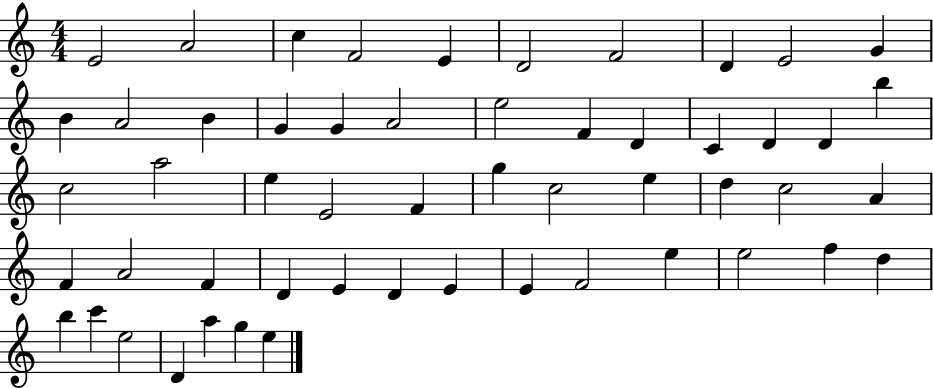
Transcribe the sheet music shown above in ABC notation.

X:1
T:
M:4/4
L:1/8
K:C
E4 A4 | c2 F4 E2 | D4 F4 | D2 E4 G2 |
B2 A4 B2 | G2 G2 A4 | e4 F2 D2 | C2 D2 D2 b2 |
c4 a4 | e2 E4 F2 | g2 c4 e2 | d2 c4 A2 |
F2 A4 F2 | D2 E2 D2 E2 | E2 F4 e2 | e4 f2 d2 |
b2 c'2 e4 | D2 a2 g2 e2 |]